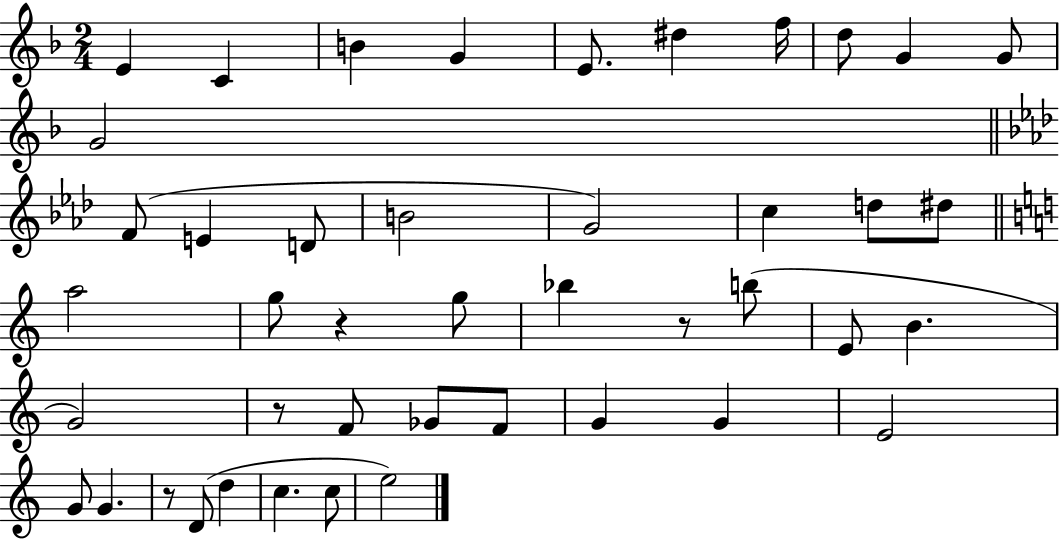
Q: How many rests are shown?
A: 4